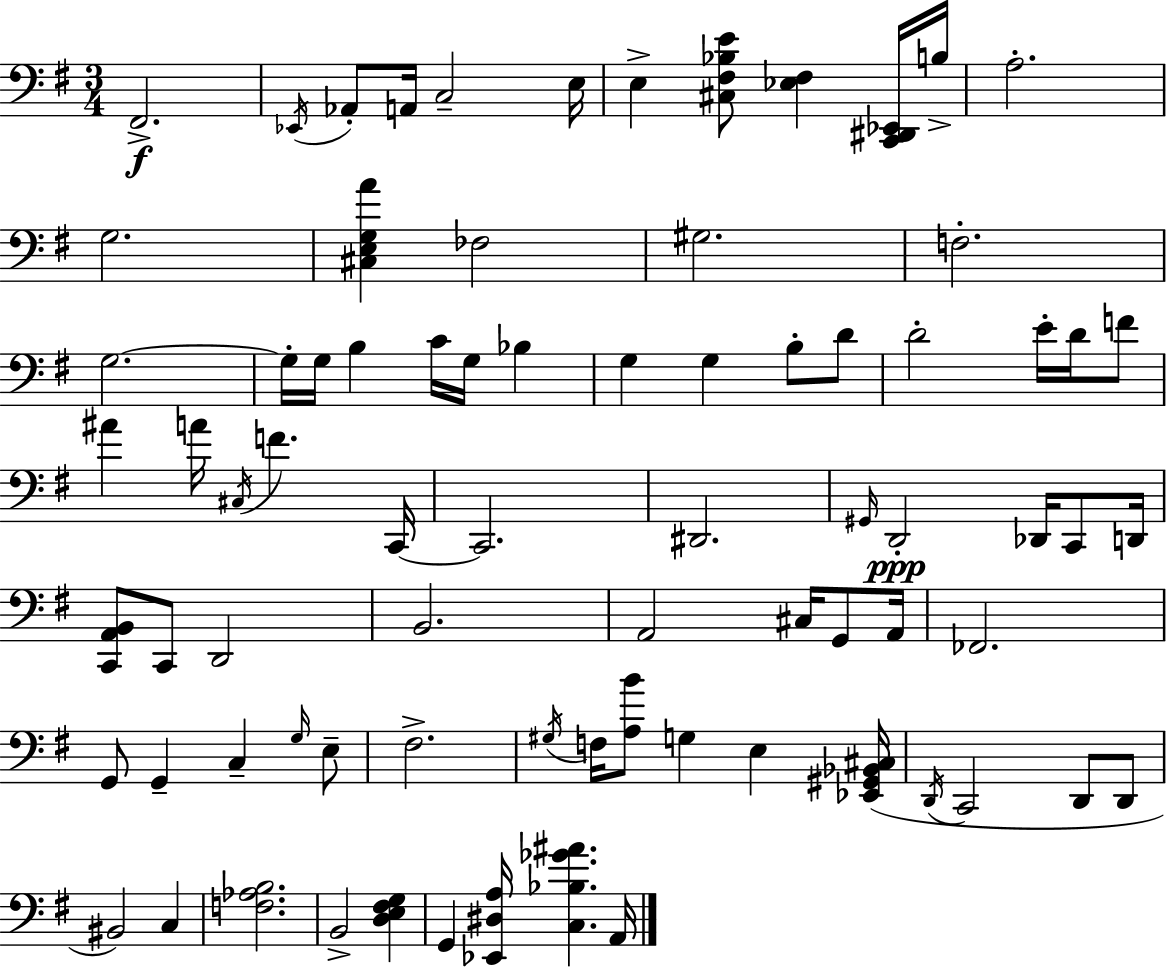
F#2/h. {Eb2/s} Ab2/e A2/s C3/h E3/s E3/q [C#3,F#3,Bb3,E4]/e [Eb3,F#3]/q [C2,D#2,Eb2]/s B3/s A3/h. G3/h. [C#3,E3,G3,A4]/q Fb3/h G#3/h. F3/h. G3/h. G3/s G3/s B3/q C4/s G3/s Bb3/q G3/q G3/q B3/e D4/e D4/h E4/s D4/s F4/e A#4/q A4/s {C#3/s} F4/q. C2/s C2/h. D#2/h. {G#2/s} D2/h Db2/s C2/e D2/s [C2,A2,B2]/e C2/e D2/h B2/h. A2/h C#3/s G2/e A2/s Fb2/h. G2/e G2/q C3/q {G3/s} E3/e F#3/h. {G#3/s} F3/s [A3,B4]/e G3/q E3/q [Eb2,G#2,Bb2,C#3]/s {D2/s} C2/h D2/e D2/e B#2/h C3/q [F3,Ab3,B3]/h. B2/h [D3,E3,F#3,G3]/q G2/q [Eb2,D#3,A3]/s [C3,Bb3,Gb4,A#4]/q. A2/s